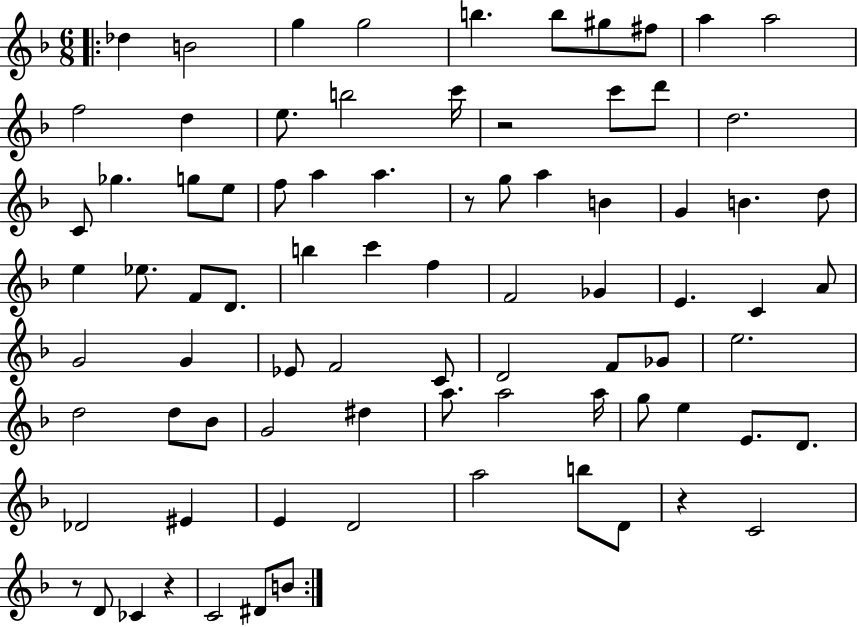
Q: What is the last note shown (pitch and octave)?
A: B4